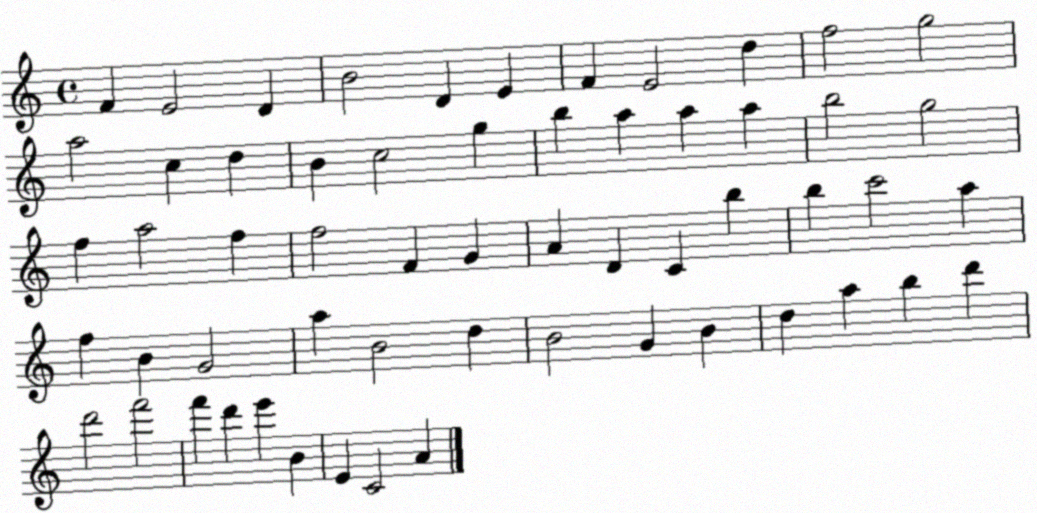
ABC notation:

X:1
T:
M:C
L:1/8
K:C
F2 E4 D2 | B4 D2 E2 | F2 E4 d2 | f4 g4 |
a4 c2 d2 | B2 c4 g2 | b2 a2 a2 a2 | b4 g4 |
f2 a4 f2 | f4 F2 G2 | A2 D2 C2 b2 | b2 c'4 a2 |
f2 B2 G4 | a2 B4 d2 | B4 G2 B2 | d2 a2 b2 d'2 |
d'4 f'4 | f'2 d'2 e'2 B2 | E2 C4 A2 |]